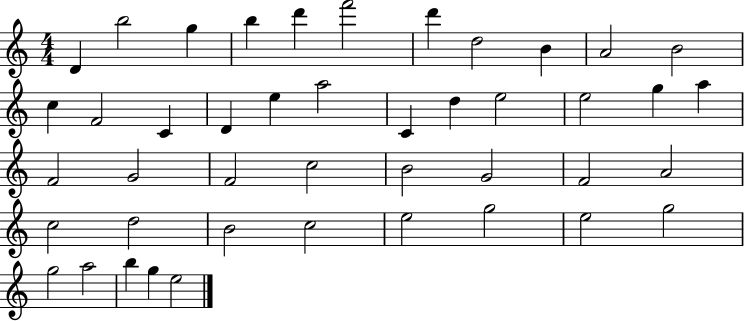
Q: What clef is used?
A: treble